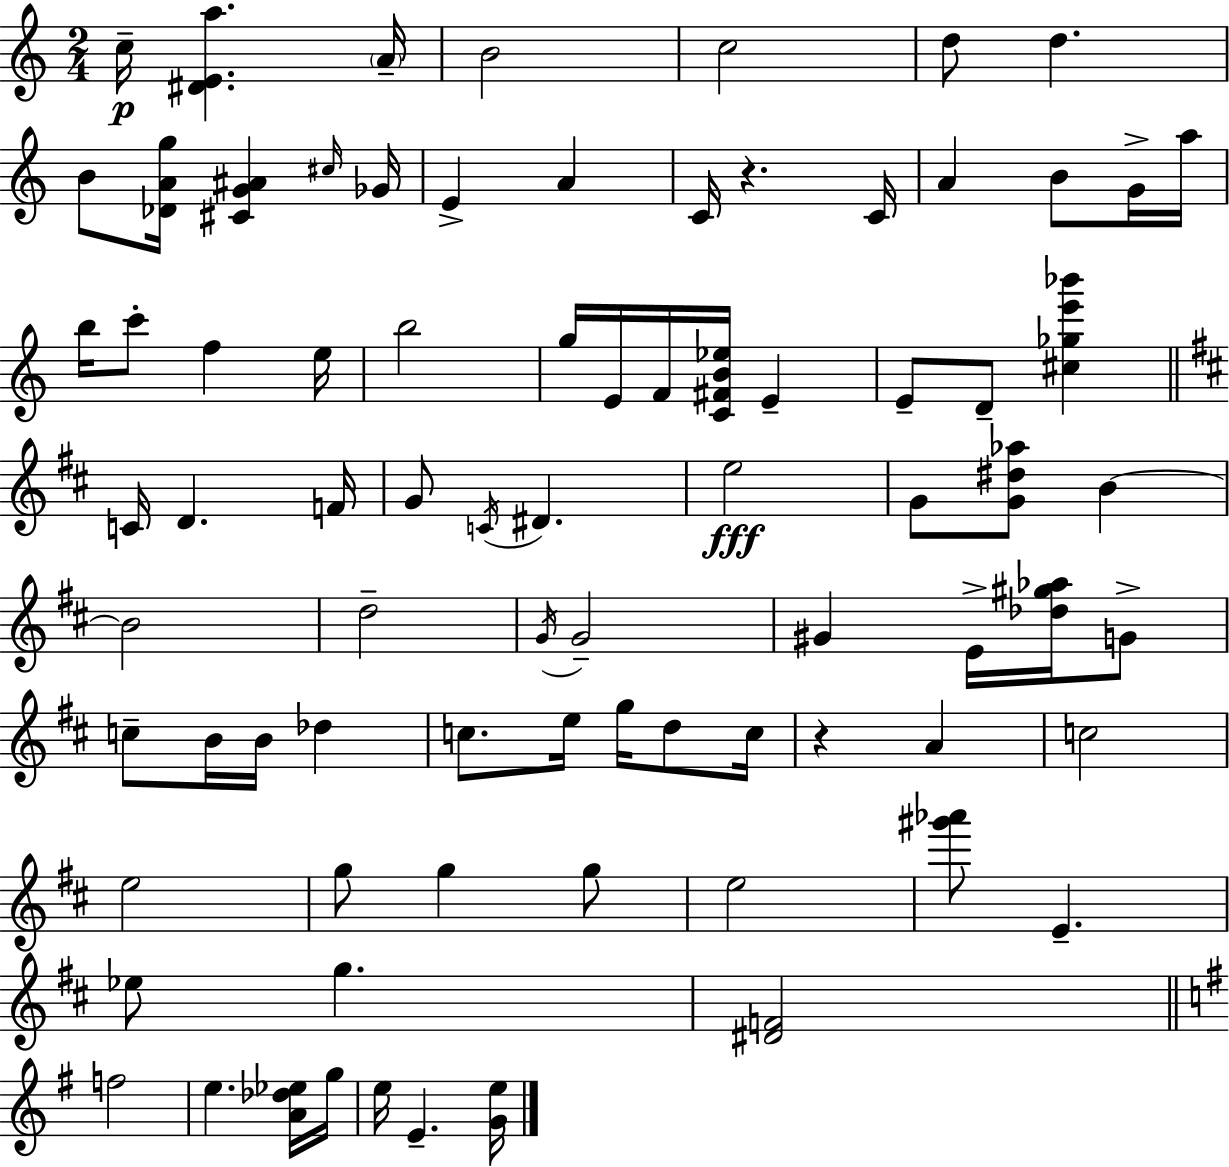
C5/s [D#4,E4,A5]/q. A4/s B4/h C5/h D5/e D5/q. B4/e [Db4,A4,G5]/s [C#4,G4,A#4]/q {C#5/s} Gb4/s E4/q A4/q C4/s R/q. C4/s A4/q B4/e G4/s A5/s B5/s C6/e F5/q E5/s B5/h G5/s E4/s F4/s [C4,F#4,B4,Eb5]/s E4/q E4/e D4/e [C#5,Gb5,E6,Bb6]/q C4/s D4/q. F4/s G4/e {C4/s} D#4/q. E5/h G4/e [G4,D#5,Ab5]/e B4/q B4/h D5/h {G4/s} G4/h G#4/q E4/s [Db5,G#5,Ab5]/s G4/e C5/e B4/s B4/s Db5/q C5/e. E5/s G5/s D5/e C5/s R/q A4/q C5/h E5/h G5/e G5/q G5/e E5/h [G#6,Ab6]/e E4/q. Eb5/e G5/q. [D#4,F4]/h F5/h E5/q. [A4,Db5,Eb5]/s G5/s E5/s E4/q. [G4,E5]/s